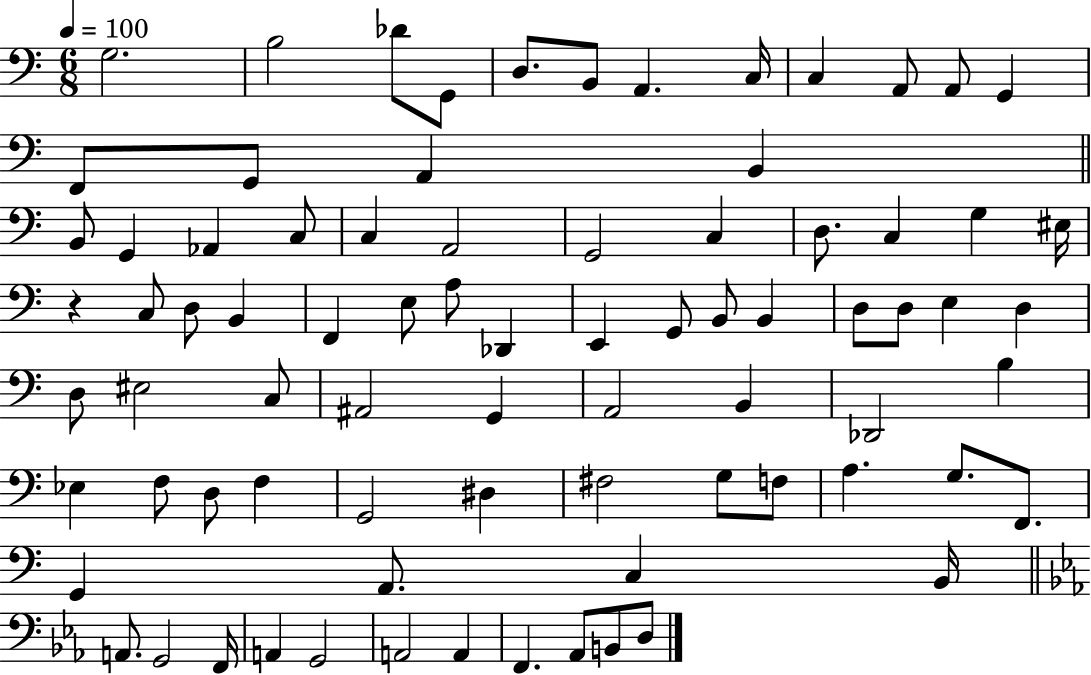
{
  \clef bass
  \numericTimeSignature
  \time 6/8
  \key c \major
  \tempo 4 = 100
  g2. | b2 des'8 g,8 | d8. b,8 a,4. c16 | c4 a,8 a,8 g,4 | \break f,8 g,8 a,4 b,4 | \bar "||" \break \key a \minor b,8 g,4 aes,4 c8 | c4 a,2 | g,2 c4 | d8. c4 g4 eis16 | \break r4 c8 d8 b,4 | f,4 e8 a8 des,4 | e,4 g,8 b,8 b,4 | d8 d8 e4 d4 | \break d8 eis2 c8 | ais,2 g,4 | a,2 b,4 | des,2 b4 | \break ees4 f8 d8 f4 | g,2 dis4 | fis2 g8 f8 | a4. g8. f,8. | \break g,4 a,8. c4 b,16 | \bar "||" \break \key ees \major a,8. g,2 f,16 | a,4 g,2 | a,2 a,4 | f,4. aes,8 b,8 d8 | \break \bar "|."
}